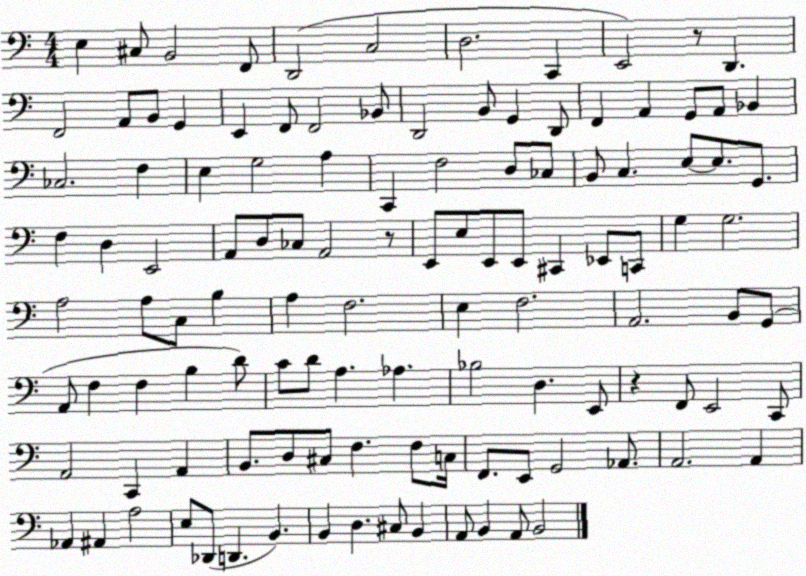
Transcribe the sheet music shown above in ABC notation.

X:1
T:
M:4/4
L:1/8
K:C clef=bass
E,2 ^C, B,,4 F,, | (D,,4 C,4 | D,6 C,,2 | E,,4) z D,,3 |
F,,4 A,, B,, G,,2 | E,,2 F,, F,,4 _B,, | D,,4 B,, G,,2 D,, | F,,2 A,,2 G,, A,, _B,,2 |
_C,6 F,2 | E,2 G,4 A,2 | C,,2 F,4 D, _C, | B,, C,3 E,- E,3/2 G,,3/2 |
F,2 D,2 E,,4 | A,, D, _C, A,,4 z | E,, E, E,, E,, ^C,,2 _E,, =C,, | G,2 G,6 |
A,4 A, C, B,2 | A,2 F,6 | E,2 F,6 | A,,6 B,, (G,, |
A,, F,2 F,2 B,2 D) | C D A,3 _A,3 | _B,4 D,3 E,, | z2 F,, E,,4 C,, |
A,,4 C,,2 A,,2 | B,,3/2 D, ^C, F,3 F, =C,/2 | F,,3/2 E,, G,,4 _A,,3/2 | A,,6 A,,2 |
_A,,2 ^A,,2 =A,4 | E, (_D,, =D,,3 B,,3) | B,,2 D,3 ^C, B,,2 | A,, B,,2 A,, B,,4 |]